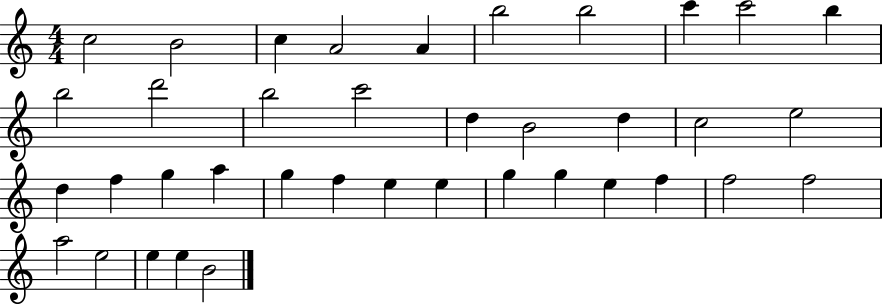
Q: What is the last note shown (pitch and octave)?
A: B4